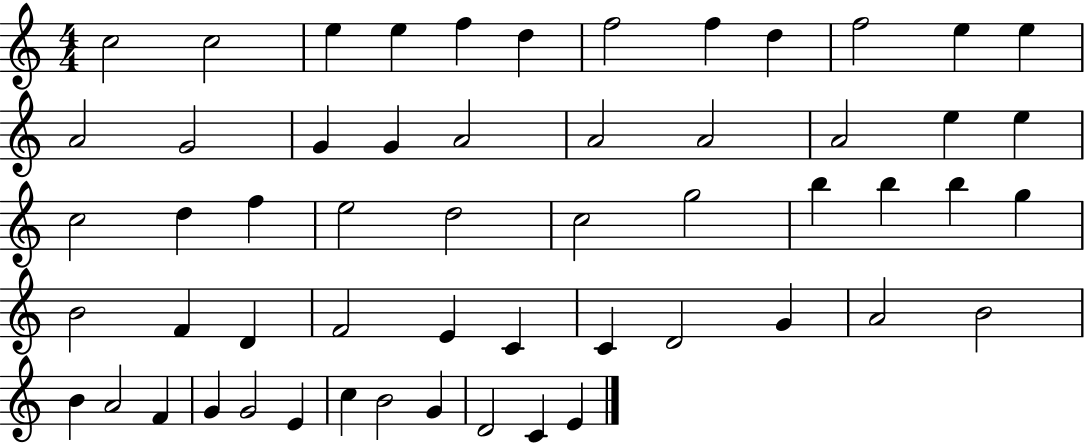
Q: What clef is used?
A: treble